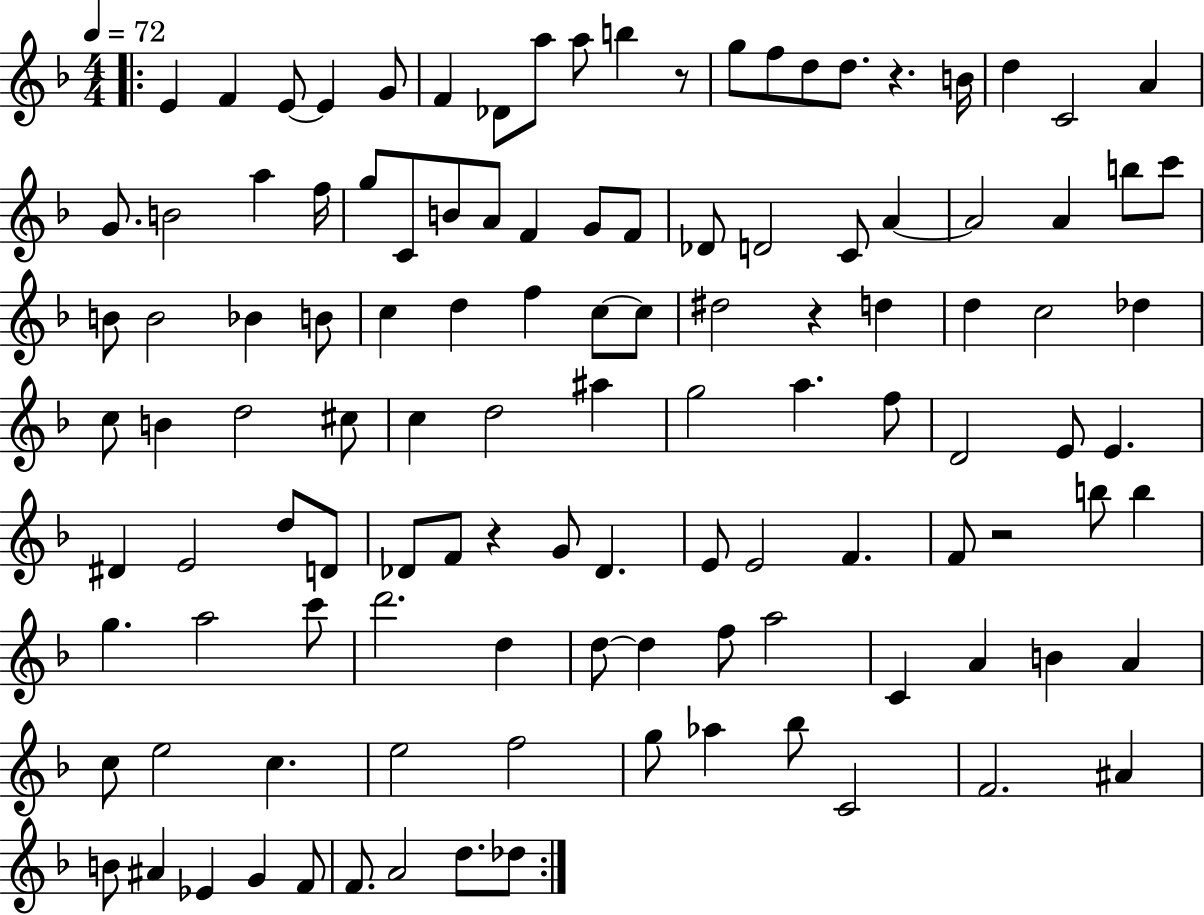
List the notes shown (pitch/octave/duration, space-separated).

E4/q F4/q E4/e E4/q G4/e F4/q Db4/e A5/e A5/e B5/q R/e G5/e F5/e D5/e D5/e. R/q. B4/s D5/q C4/h A4/q G4/e. B4/h A5/q F5/s G5/e C4/e B4/e A4/e F4/q G4/e F4/e Db4/e D4/h C4/e A4/q A4/h A4/q B5/e C6/e B4/e B4/h Bb4/q B4/e C5/q D5/q F5/q C5/e C5/e D#5/h R/q D5/q D5/q C5/h Db5/q C5/e B4/q D5/h C#5/e C5/q D5/h A#5/q G5/h A5/q. F5/e D4/h E4/e E4/q. D#4/q E4/h D5/e D4/e Db4/e F4/e R/q G4/e Db4/q. E4/e E4/h F4/q. F4/e R/h B5/e B5/q G5/q. A5/h C6/e D6/h. D5/q D5/e D5/q F5/e A5/h C4/q A4/q B4/q A4/q C5/e E5/h C5/q. E5/h F5/h G5/e Ab5/q Bb5/e C4/h F4/h. A#4/q B4/e A#4/q Eb4/q G4/q F4/e F4/e. A4/h D5/e. Db5/e